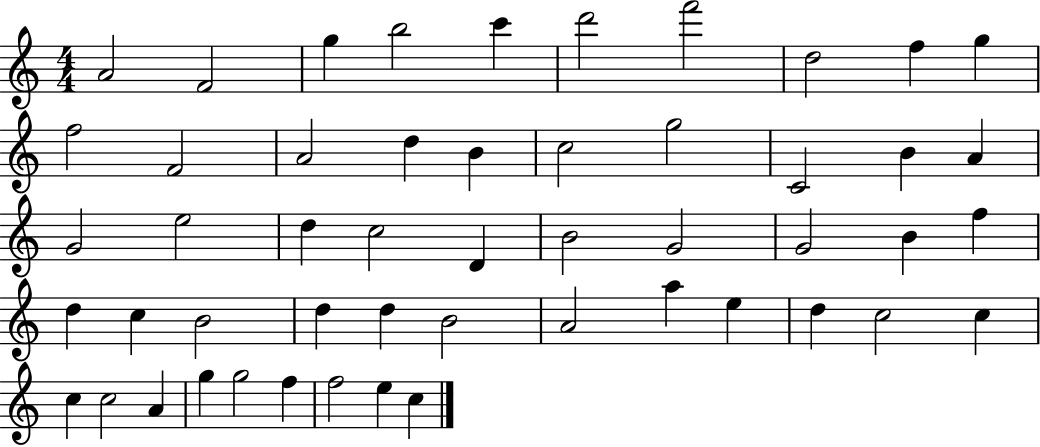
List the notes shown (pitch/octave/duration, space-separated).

A4/h F4/h G5/q B5/h C6/q D6/h F6/h D5/h F5/q G5/q F5/h F4/h A4/h D5/q B4/q C5/h G5/h C4/h B4/q A4/q G4/h E5/h D5/q C5/h D4/q B4/h G4/h G4/h B4/q F5/q D5/q C5/q B4/h D5/q D5/q B4/h A4/h A5/q E5/q D5/q C5/h C5/q C5/q C5/h A4/q G5/q G5/h F5/q F5/h E5/q C5/q